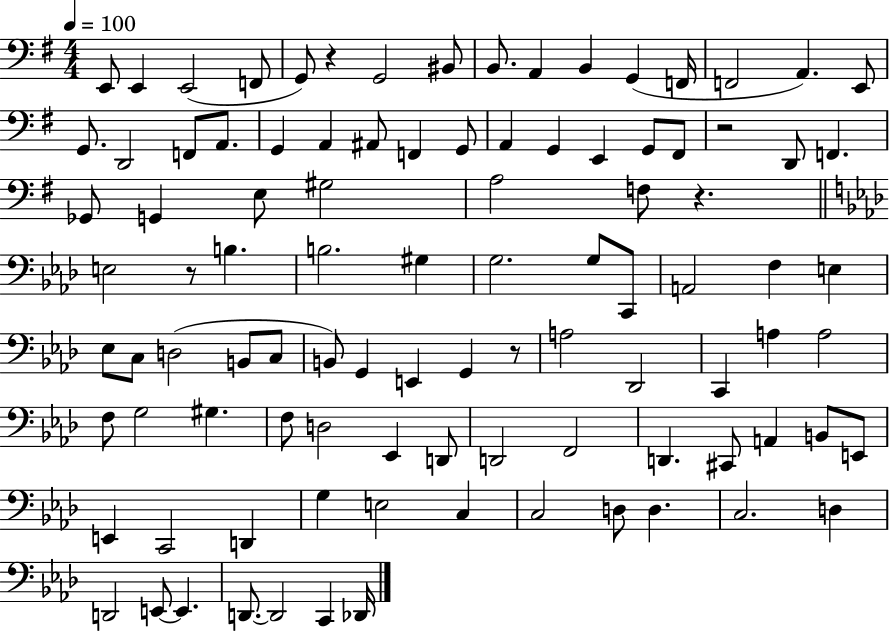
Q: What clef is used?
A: bass